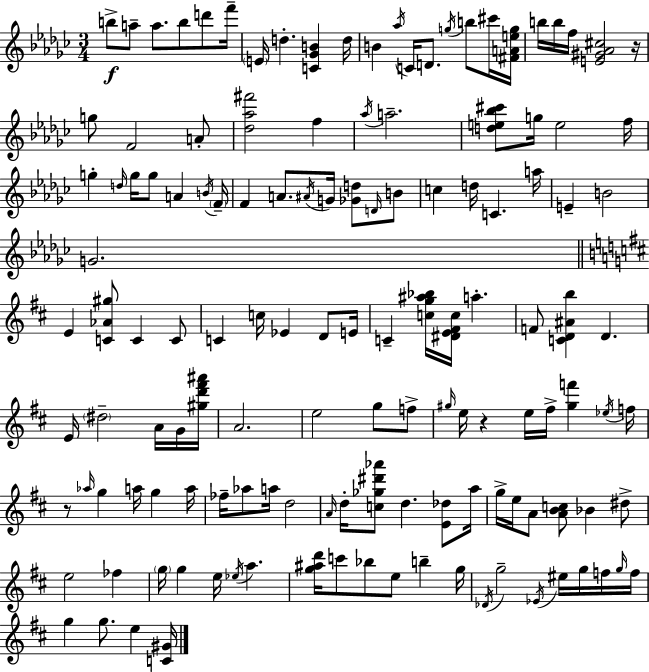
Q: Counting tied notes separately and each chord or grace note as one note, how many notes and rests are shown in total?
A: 135